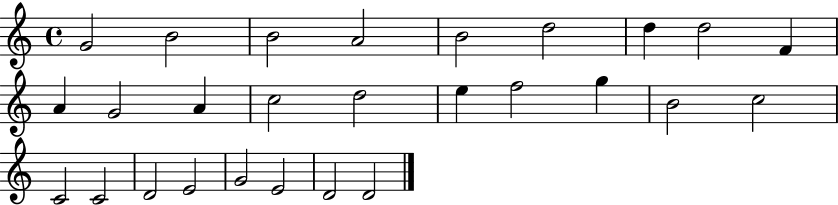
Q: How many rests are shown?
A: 0